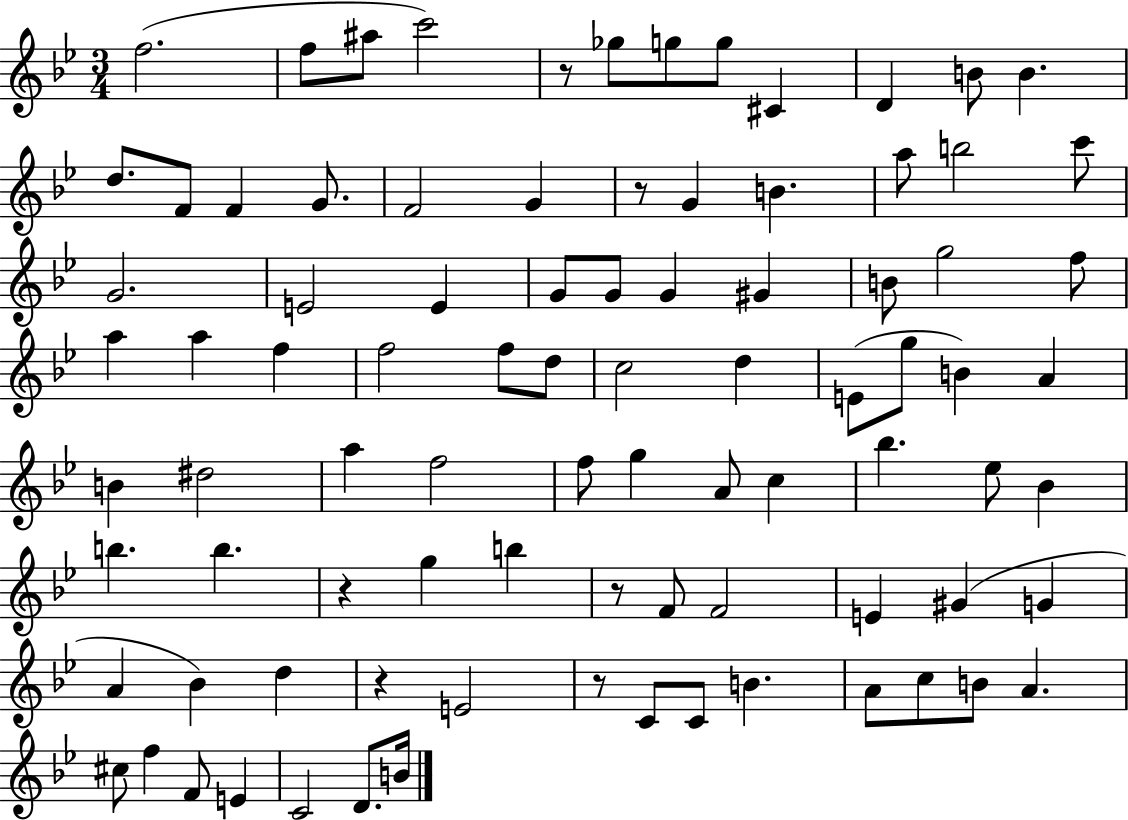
X:1
T:
M:3/4
L:1/8
K:Bb
(f6 | f ^a c'4) | z _g =g =g ^C2 | D2 =B =B3 |
d3/2 F F2 G3/2 | F4 G2 | z G2 =B3 | a =b4 c' |
G6 | =E4 =E2 | G G G2 ^G2 | =B g4 f |
a2 a2 f2 | f4 f d | c4 d2 | (=E g =B2) A2 |
=B2 ^d4 | a2 f4 | f g2 A c2 | b3 e B2 |
=b3 =b3 | z2 g2 =b2 | z F F4 | =E2 (^G2 =G2 |
A2 B2) d2 | z2 =E4 | z C C =B3 | A c =B A3 |
^c f2 F =E2 | C4 D3/2 =B/2 |]